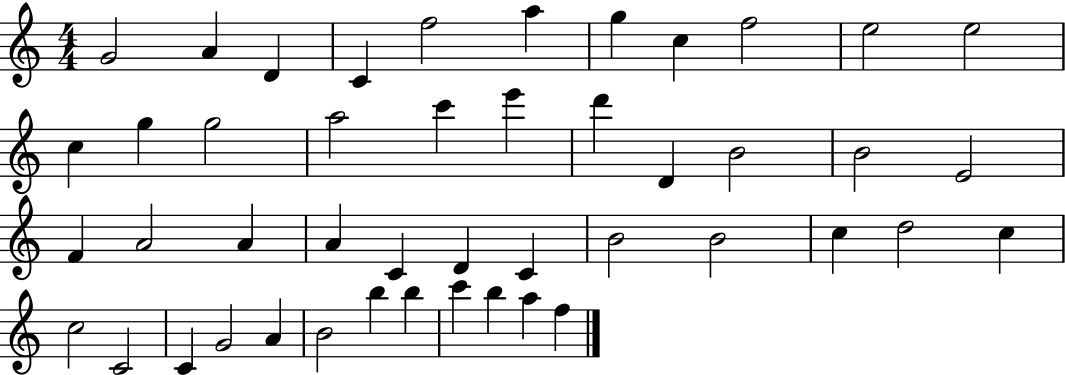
G4/h A4/q D4/q C4/q F5/h A5/q G5/q C5/q F5/h E5/h E5/h C5/q G5/q G5/h A5/h C6/q E6/q D6/q D4/q B4/h B4/h E4/h F4/q A4/h A4/q A4/q C4/q D4/q C4/q B4/h B4/h C5/q D5/h C5/q C5/h C4/h C4/q G4/h A4/q B4/h B5/q B5/q C6/q B5/q A5/q F5/q